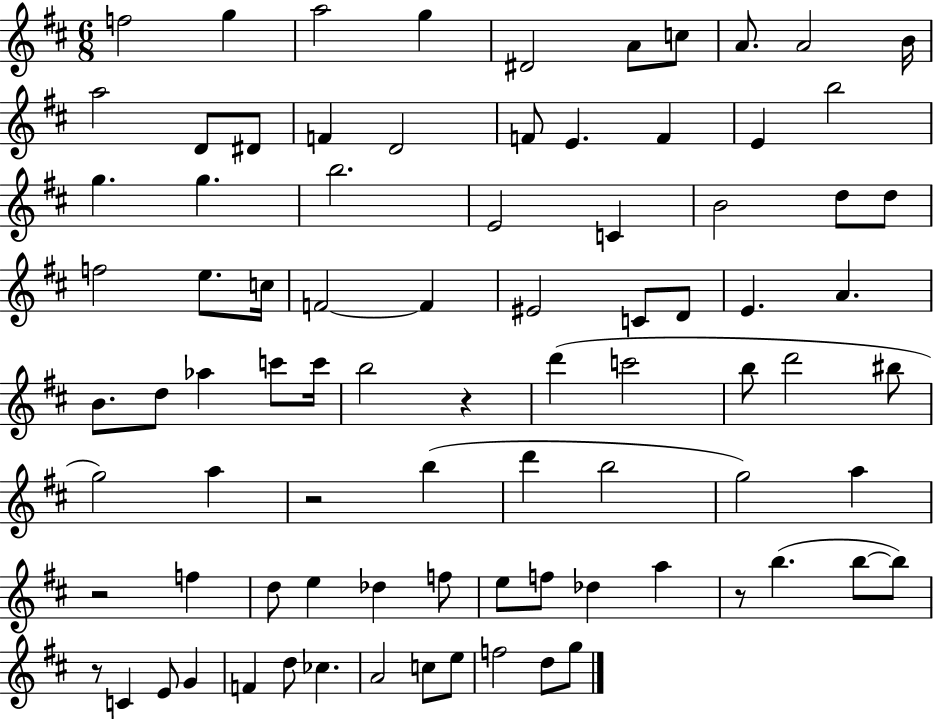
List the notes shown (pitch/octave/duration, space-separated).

F5/h G5/q A5/h G5/q D#4/h A4/e C5/e A4/e. A4/h B4/s A5/h D4/e D#4/e F4/q D4/h F4/e E4/q. F4/q E4/q B5/h G5/q. G5/q. B5/h. E4/h C4/q B4/h D5/e D5/e F5/h E5/e. C5/s F4/h F4/q E#4/h C4/e D4/e E4/q. A4/q. B4/e. D5/e Ab5/q C6/e C6/s B5/h R/q D6/q C6/h B5/e D6/h B#5/e G5/h A5/q R/h B5/q D6/q B5/h G5/h A5/q R/h F5/q D5/e E5/q Db5/q F5/e E5/e F5/e Db5/q A5/q R/e B5/q. B5/e B5/e R/e C4/q E4/e G4/q F4/q D5/e Cb5/q. A4/h C5/e E5/e F5/h D5/e G5/e